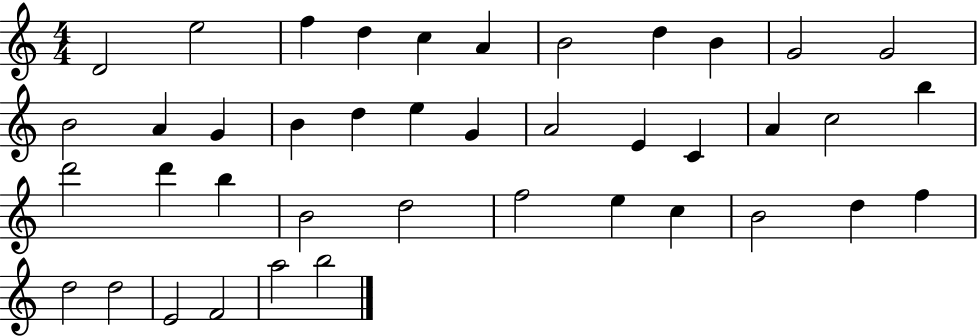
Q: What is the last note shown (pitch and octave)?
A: B5